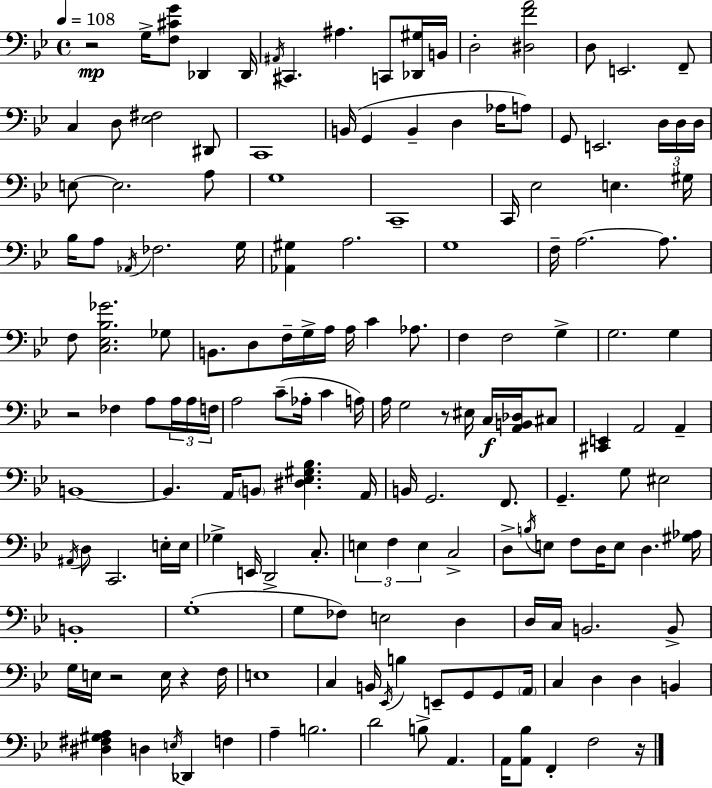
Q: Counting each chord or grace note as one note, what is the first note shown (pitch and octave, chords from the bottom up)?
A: G3